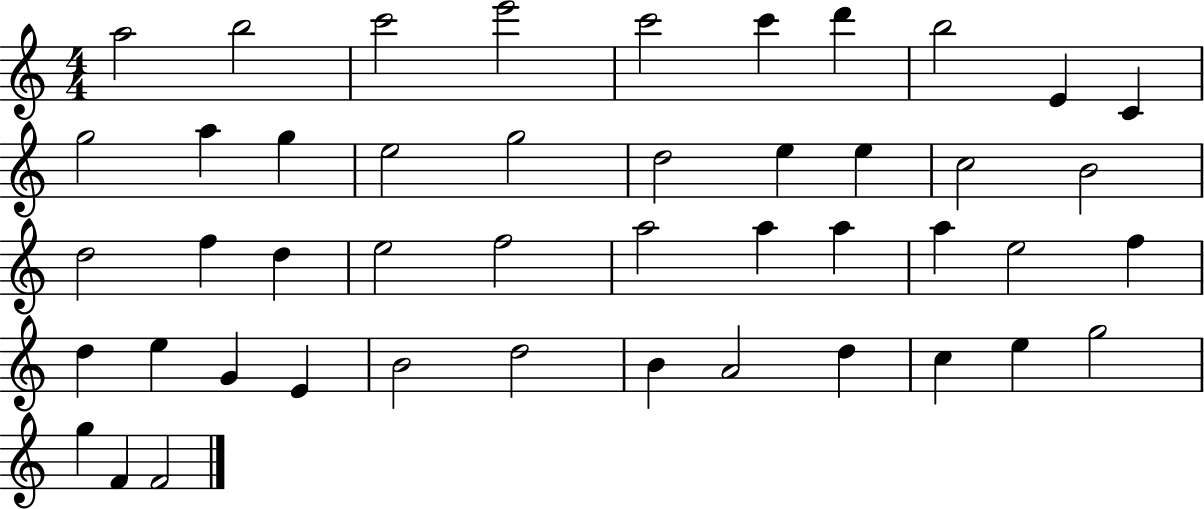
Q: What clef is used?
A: treble